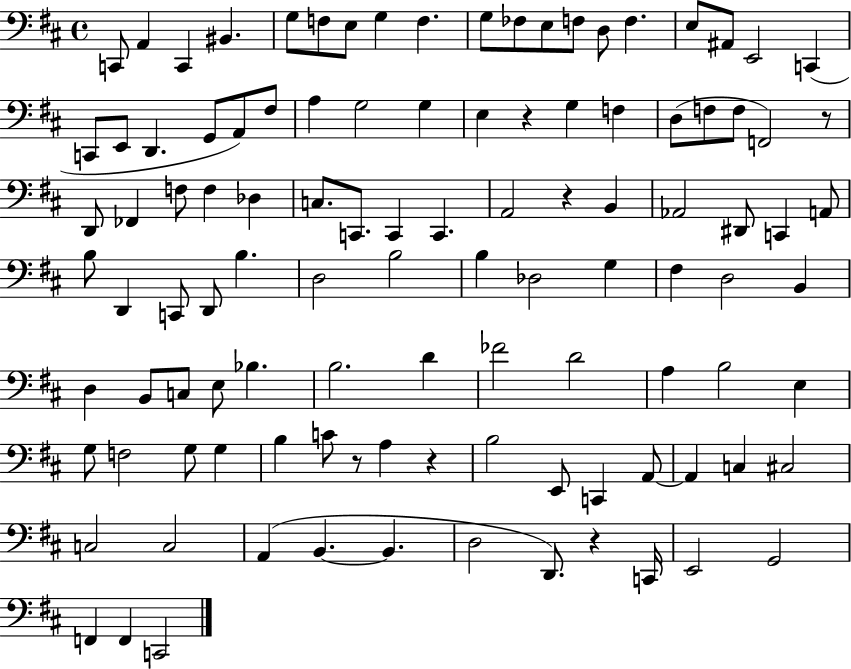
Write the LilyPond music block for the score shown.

{
  \clef bass
  \time 4/4
  \defaultTimeSignature
  \key d \major
  c,8 a,4 c,4 bis,4. | g8 f8 e8 g4 f4. | g8 fes8 e8 f8 d8 f4. | e8 ais,8 e,2 c,4( | \break c,8 e,8 d,4. g,8 a,8) fis8 | a4 g2 g4 | e4 r4 g4 f4 | d8( f8 f8 f,2) r8 | \break d,8 fes,4 f8 f4 des4 | c8. c,8. c,4 c,4. | a,2 r4 b,4 | aes,2 dis,8 c,4 a,8 | \break b8 d,4 c,8 d,8 b4. | d2 b2 | b4 des2 g4 | fis4 d2 b,4 | \break d4 b,8 c8 e8 bes4. | b2. d'4 | fes'2 d'2 | a4 b2 e4 | \break g8 f2 g8 g4 | b4 c'8 r8 a4 r4 | b2 e,8 c,4 a,8~ | a,4 c4 cis2 | \break c2 c2 | a,4( b,4.~ b,4. | d2 d,8.) r4 c,16 | e,2 g,2 | \break f,4 f,4 c,2 | \bar "|."
}